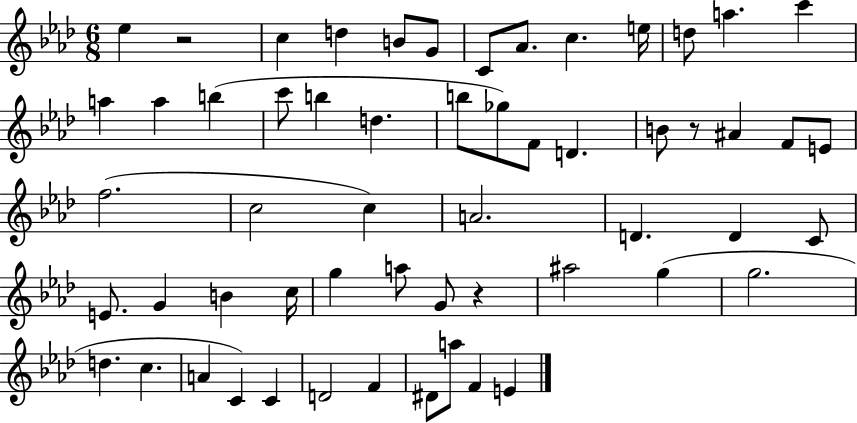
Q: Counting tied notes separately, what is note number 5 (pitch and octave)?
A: G4